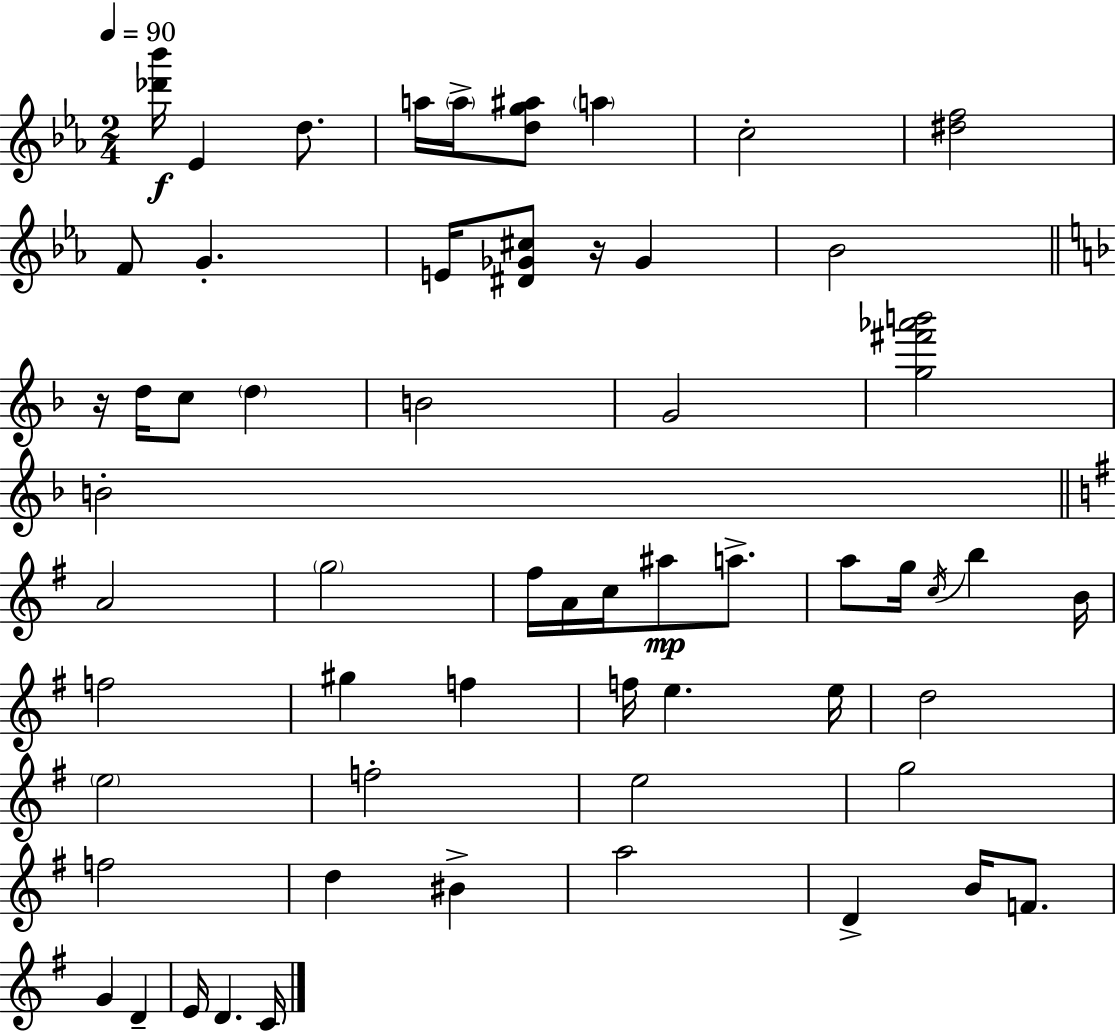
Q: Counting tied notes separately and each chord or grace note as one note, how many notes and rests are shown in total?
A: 59